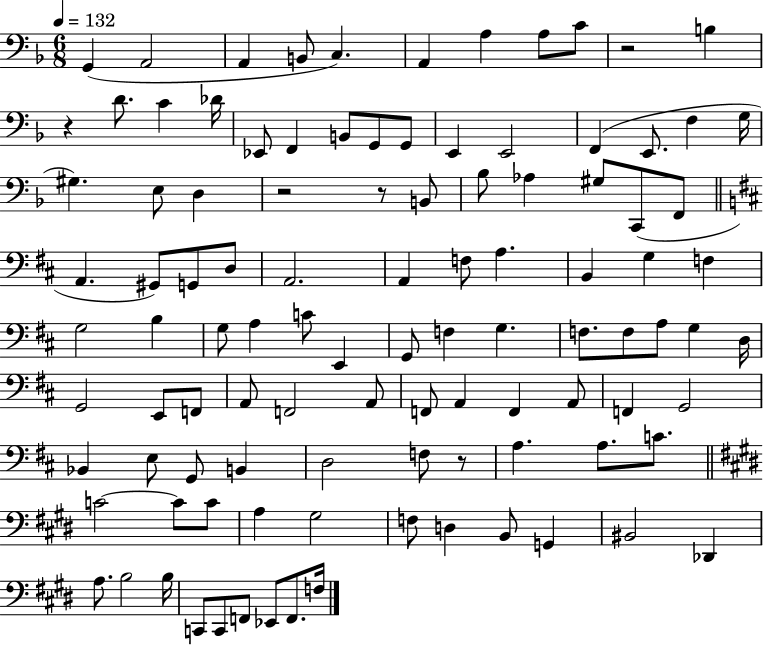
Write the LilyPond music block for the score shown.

{
  \clef bass
  \numericTimeSignature
  \time 6/8
  \key f \major
  \tempo 4 = 132
  g,4( a,2 | a,4 b,8 c4.) | a,4 a4 a8 c'8 | r2 b4 | \break r4 d'8. c'4 des'16 | ees,8 f,4 b,8 g,8 g,8 | e,4 e,2 | f,4( e,8. f4 g16 | \break gis4.) e8 d4 | r2 r8 b,8 | bes8 aes4 gis8 c,8( f,8 | \bar "||" \break \key d \major a,4. gis,8) g,8 d8 | a,2. | a,4 f8 a4. | b,4 g4 f4 | \break g2 b4 | g8 a4 c'8 e,4 | g,8 f4 g4. | f8. f8 a8 g4 d16 | \break g,2 e,8 f,8 | a,8 f,2 a,8 | f,8 a,4 f,4 a,8 | f,4 g,2 | \break bes,4 e8 g,8 b,4 | d2 f8 r8 | a4. a8. c'8. | \bar "||" \break \key e \major c'2~ c'8 c'8 | a4 gis2 | f8 d4 b,8 g,4 | bis,2 des,4 | \break a8. b2 b16 | c,8 c,8 f,8 ees,8 f,8. f16 | \bar "|."
}